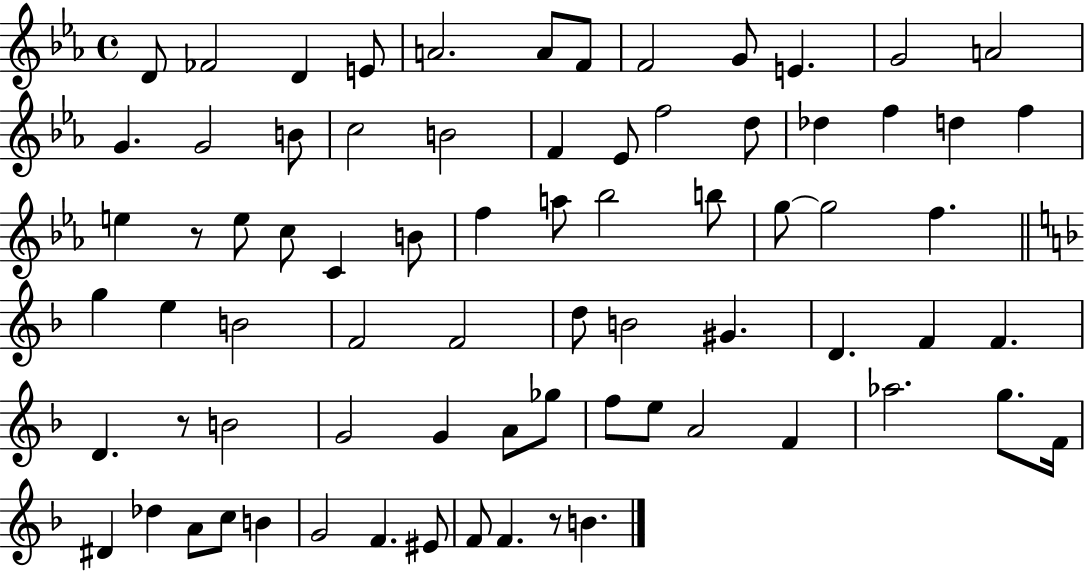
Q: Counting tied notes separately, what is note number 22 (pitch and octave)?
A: Db5